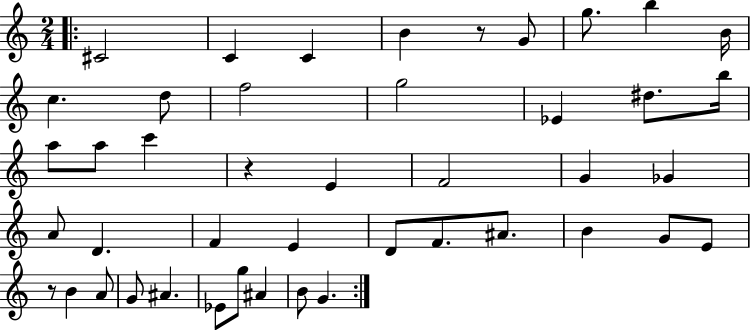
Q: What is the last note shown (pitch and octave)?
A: G4